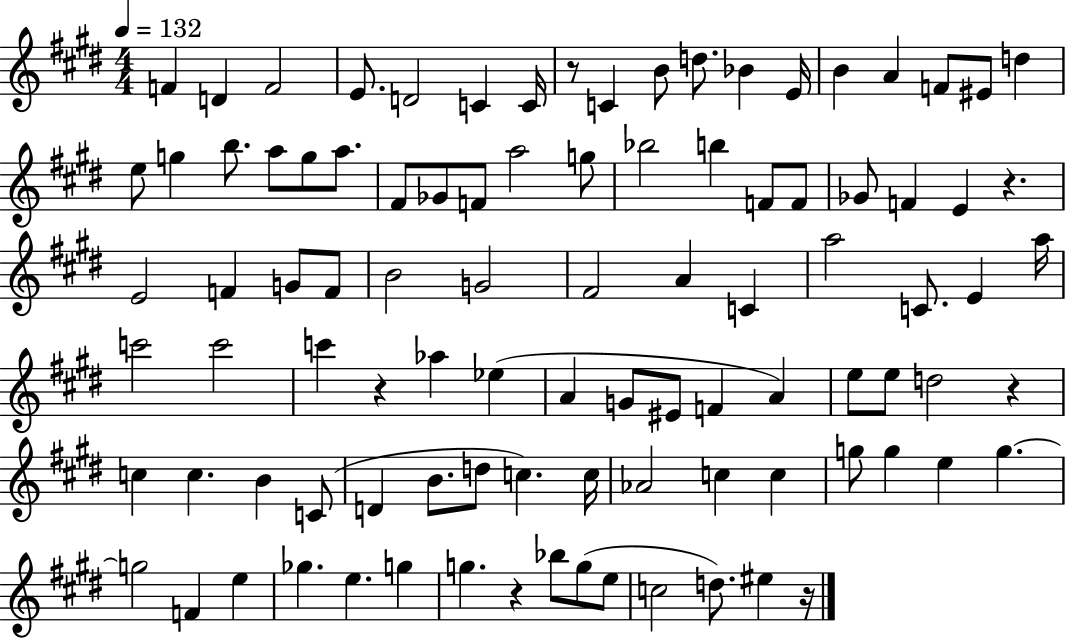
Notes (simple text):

F4/q D4/q F4/h E4/e. D4/h C4/q C4/s R/e C4/q B4/e D5/e. Bb4/q E4/s B4/q A4/q F4/e E#4/e D5/q E5/e G5/q B5/e. A5/e G5/e A5/e. F#4/e Gb4/e F4/e A5/h G5/e Bb5/h B5/q F4/e F4/e Gb4/e F4/q E4/q R/q. E4/h F4/q G4/e F4/e B4/h G4/h F#4/h A4/q C4/q A5/h C4/e. E4/q A5/s C6/h C6/h C6/q R/q Ab5/q Eb5/q A4/q G4/e E#4/e F4/q A4/q E5/e E5/e D5/h R/q C5/q C5/q. B4/q C4/e D4/q B4/e. D5/e C5/q. C5/s Ab4/h C5/q C5/q G5/e G5/q E5/q G5/q. G5/h F4/q E5/q Gb5/q. E5/q. G5/q G5/q. R/q Bb5/e G5/e E5/e C5/h D5/e. E#5/q R/s